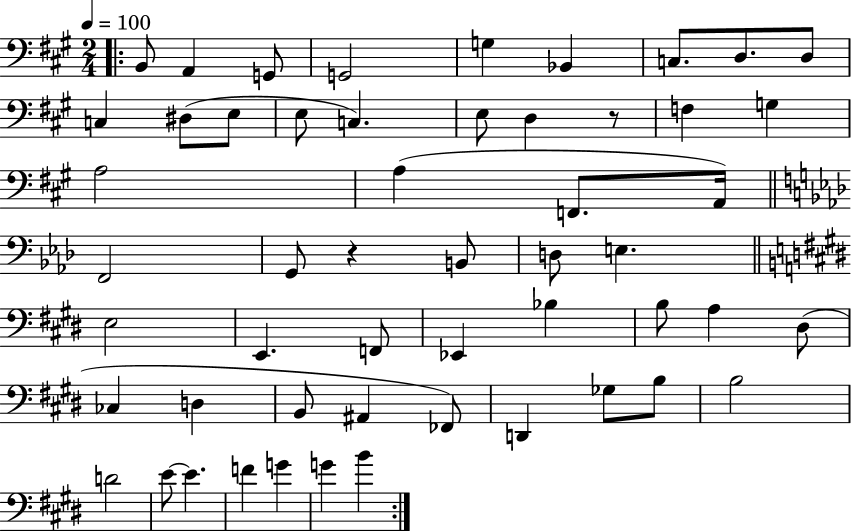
X:1
T:
M:2/4
L:1/8
Q:1/4=100
K:A clef=bass
|: B,, A,,2 =G,, | =G,,4 | =G,2 _B,,2 | =C,3/2 D,3/2 D, |
=C,2 (^D, E, | E, =C,3) | E, D,2 z | =F,2 =G,2 |
A,4 | (A,2 =F,,3/2 A,,/2) ||
K:Ab clef=bass
F,,4 | G,, z2 =B,, | =D, =E,3 ||
K:E clef=bass
E,4 | E,,3 =F,, | _E,,2 _B,2 | B, A,2 (D, |
_C,2 =D,2 | B,, ^A,,2 _F,,) | =D,,2 _G, B, | B,4 |
=D4 | E- E3 | =F2 =G2 | =G2 B2 :|